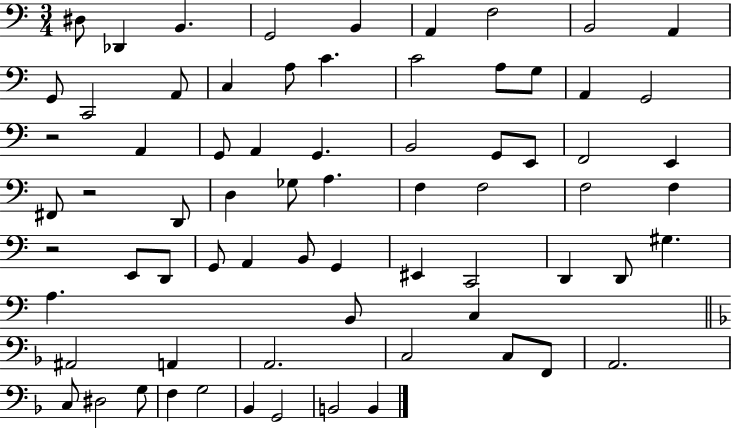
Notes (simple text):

D#3/e Db2/q B2/q. G2/h B2/q A2/q F3/h B2/h A2/q G2/e C2/h A2/e C3/q A3/e C4/q. C4/h A3/e G3/e A2/q G2/h R/h A2/q G2/e A2/q G2/q. B2/h G2/e E2/e F2/h E2/q F#2/e R/h D2/e D3/q Gb3/e A3/q. F3/q F3/h F3/h F3/q R/h E2/e D2/e G2/e A2/q B2/e G2/q E#2/q C2/h D2/q D2/e G#3/q. A3/q. B2/e C3/q A#2/h A2/q A2/h. C3/h C3/e F2/e A2/h. C3/e D#3/h G3/e F3/q G3/h Bb2/q G2/h B2/h B2/q